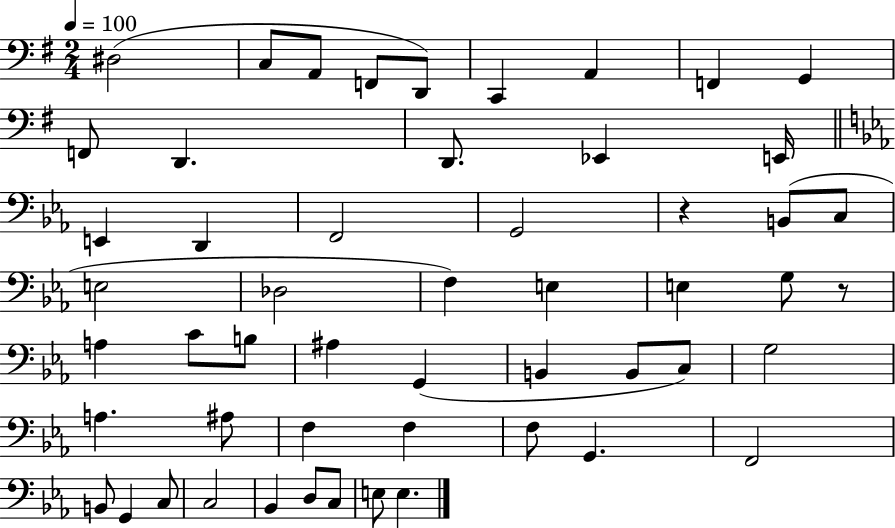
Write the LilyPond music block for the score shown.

{
  \clef bass
  \numericTimeSignature
  \time 2/4
  \key g \major
  \tempo 4 = 100
  dis2( | c8 a,8 f,8 d,8) | c,4 a,4 | f,4 g,4 | \break f,8 d,4. | d,8. ees,4 e,16 | \bar "||" \break \key ees \major e,4 d,4 | f,2 | g,2 | r4 b,8( c8 | \break e2 | des2 | f4) e4 | e4 g8 r8 | \break a4 c'8 b8 | ais4 g,4( | b,4 b,8 c8) | g2 | \break a4. ais8 | f4 f4 | f8 g,4. | f,2 | \break b,8 g,4 c8 | c2 | bes,4 d8 c8 | e8 e4. | \break \bar "|."
}